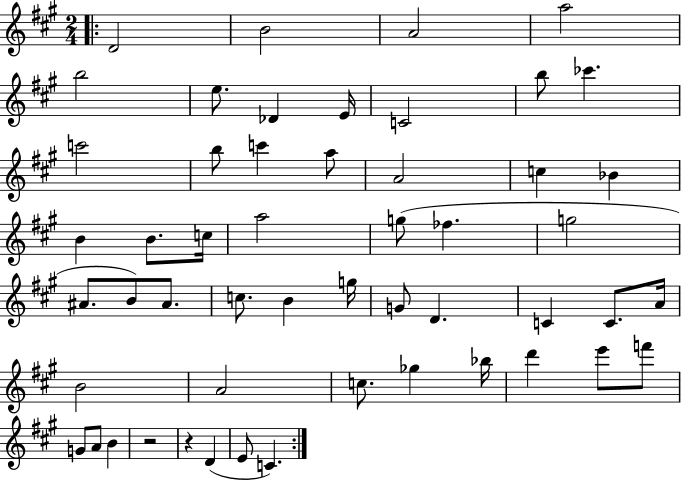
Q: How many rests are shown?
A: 2